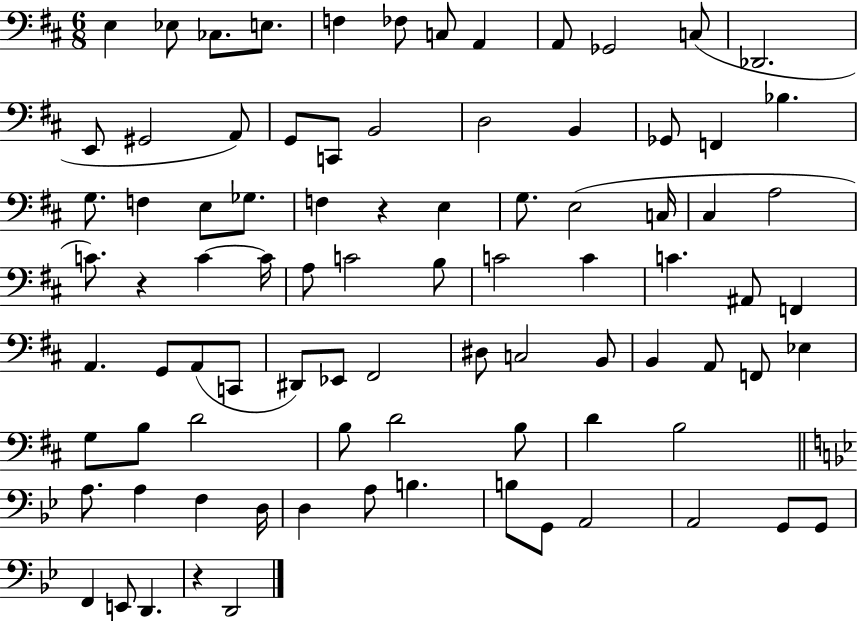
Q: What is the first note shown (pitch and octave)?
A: E3